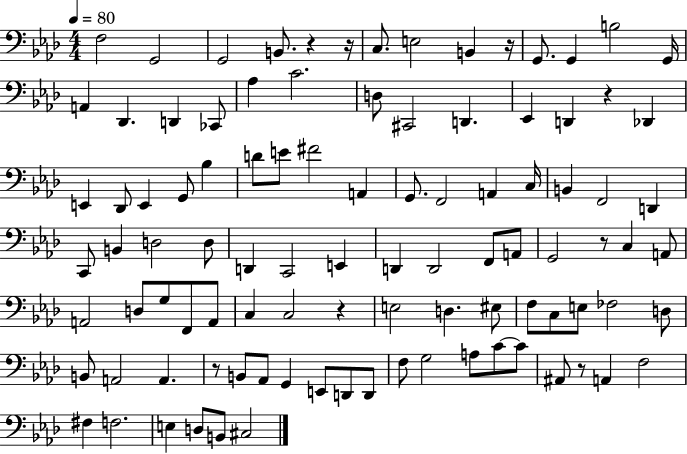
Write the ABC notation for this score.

X:1
T:
M:4/4
L:1/8
Q:1/4=80
K:Ab clef=bass
F,4 G,,4 | G,,4 =B,,3/2 z2 z/2 | C,3/2 =E,4 =B,,2 z/2 | G,,3/2 G,,2 =B,4 G,,/2 |
=A,,2 D,,3 =D,,2 _C,, | A,2 C6 | =D, ^C,,4 =D,,3 | E,,2 =D,,2 z2 _D,,2 |
=E,,2 D,, =E,,2 G,, B,2 | =D =E ^F4 =A,,2 | G,,3/2 F,,4 =A,,2 C,/2 | =B,,2 F,,4 =D,,2 |
C,, =B,,2 =D,4 =D, | =D,,2 C,,4 =E,,2 | =D,,2 =D,,4 F,, =A,, | G,,4 z C,2 =A,, |
=A,,4 =D, G, F,, =A,, | C,2 C,4 z2 | =E,4 =D,3 ^E, | F, C, =E, _F,4 =D, |
=B,, =A,,4 =A,,3 | z =B,, A,, G,,2 =E,, =D,, =D,, | F, G,4 =A, C- C | ^A,, z =A,,2 F,4 |
^F,2 =F,6 | =E,2 =D, =B,, ^C,4 |]